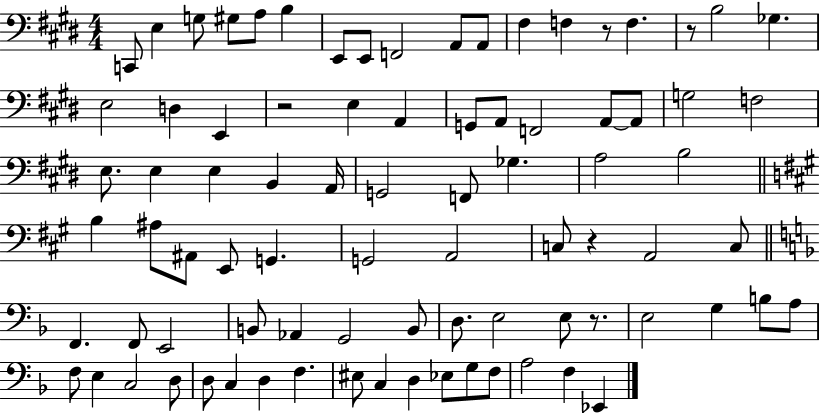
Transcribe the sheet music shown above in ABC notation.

X:1
T:
M:4/4
L:1/8
K:E clef=bass
=C,, E,2 =G, ^G, A, B,2 | E,, E,, =F,,4 A,, A,, | F,2 =F,2 z =F,3 | z B,4 _G,3 |
E,4 =D,2 E,,2 | z4 E,2 A,,2 | =G,, A,, =F,,4 A,,- A,, | =G,4 =F,4 |
E,3/2 E,2 E,2 B,,2 A,,/2 | =G,,4 =F,, _G,3 | A,4 B,4 ||
K:A clef=bass
B,2 ^A, ^A,, E,, =G,,3 | =G,,4 A,,4 | =C, z2 A,,4 =C, ||
K:F clef=bass
F,,3 F,, E,,4 | =B,, _A,,2 G,,4 =B,, | D,3/2 E,4 E, z3/2 | E,4 G,2 =B, A, |
F, E,2 C,4 D, | D, C,2 D,2 F,3 | ^E, C,2 D,2 _E, G, F, | A,4 F,2 _E,,2 |]